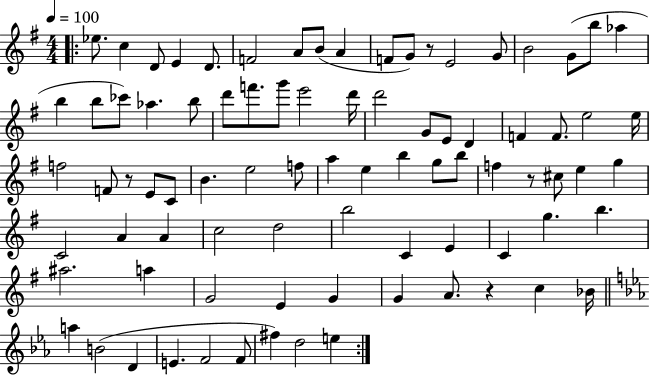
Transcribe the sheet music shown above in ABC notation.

X:1
T:
M:4/4
L:1/8
Q:1/4=100
K:G
|: _e3/2 c2 D =E2 D3/2 | =F4 A (B A2 | =F G) z E4 G | B4 (G b _a2 |
b2 b _c') _a3 b | d' =f'3/2 g' e'4 d'/2 | d'4 G E D2 | =F2 =F3/2 e4 e/2 |
=f4 =F z E C | B3 e4 =f | a2 e2 b2 g b | =f2 z ^c e2 g2 |
C4 A2 A2 | c4 d4 | b4 C2 E2 | C2 g3 b3 |
^a6 =a2 | G4 E2 G2 | G2 A3/2 z2 c2 _B/2 ||
K:Eb
=a2 (=B4 D2 | =E3 F4 F | ^f2) d4 =e2 :|